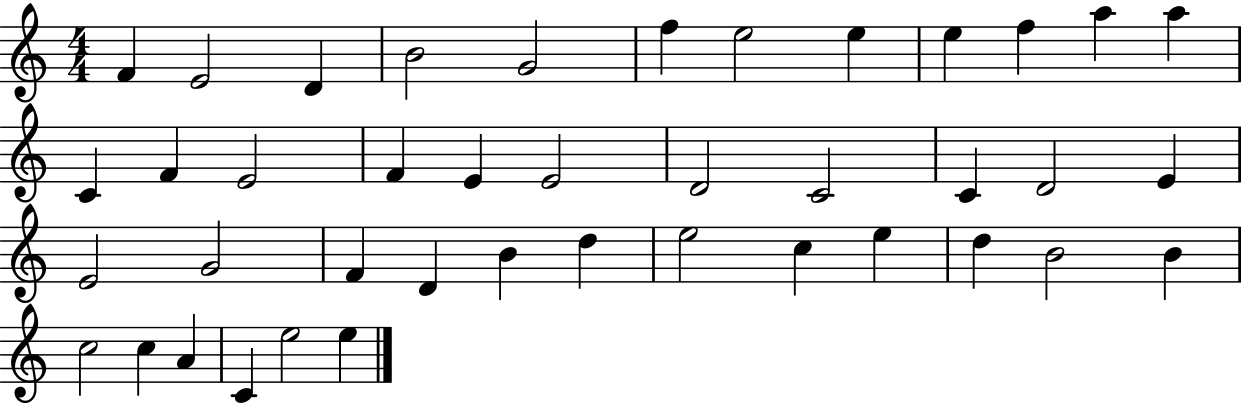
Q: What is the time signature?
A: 4/4